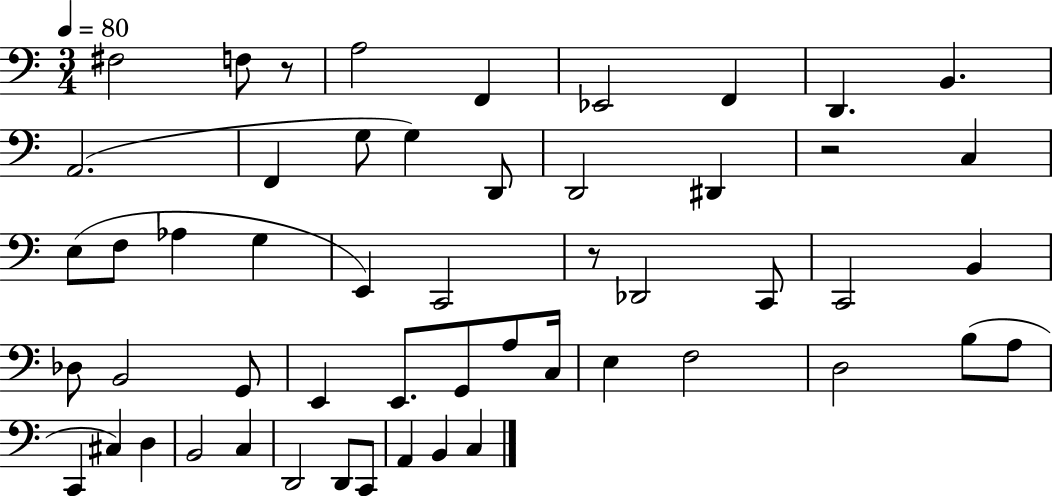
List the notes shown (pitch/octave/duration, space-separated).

F#3/h F3/e R/e A3/h F2/q Eb2/h F2/q D2/q. B2/q. A2/h. F2/q G3/e G3/q D2/e D2/h D#2/q R/h C3/q E3/e F3/e Ab3/q G3/q E2/q C2/h R/e Db2/h C2/e C2/h B2/q Db3/e B2/h G2/e E2/q E2/e. G2/e A3/e C3/s E3/q F3/h D3/h B3/e A3/e C2/q C#3/q D3/q B2/h C3/q D2/h D2/e C2/e A2/q B2/q C3/q